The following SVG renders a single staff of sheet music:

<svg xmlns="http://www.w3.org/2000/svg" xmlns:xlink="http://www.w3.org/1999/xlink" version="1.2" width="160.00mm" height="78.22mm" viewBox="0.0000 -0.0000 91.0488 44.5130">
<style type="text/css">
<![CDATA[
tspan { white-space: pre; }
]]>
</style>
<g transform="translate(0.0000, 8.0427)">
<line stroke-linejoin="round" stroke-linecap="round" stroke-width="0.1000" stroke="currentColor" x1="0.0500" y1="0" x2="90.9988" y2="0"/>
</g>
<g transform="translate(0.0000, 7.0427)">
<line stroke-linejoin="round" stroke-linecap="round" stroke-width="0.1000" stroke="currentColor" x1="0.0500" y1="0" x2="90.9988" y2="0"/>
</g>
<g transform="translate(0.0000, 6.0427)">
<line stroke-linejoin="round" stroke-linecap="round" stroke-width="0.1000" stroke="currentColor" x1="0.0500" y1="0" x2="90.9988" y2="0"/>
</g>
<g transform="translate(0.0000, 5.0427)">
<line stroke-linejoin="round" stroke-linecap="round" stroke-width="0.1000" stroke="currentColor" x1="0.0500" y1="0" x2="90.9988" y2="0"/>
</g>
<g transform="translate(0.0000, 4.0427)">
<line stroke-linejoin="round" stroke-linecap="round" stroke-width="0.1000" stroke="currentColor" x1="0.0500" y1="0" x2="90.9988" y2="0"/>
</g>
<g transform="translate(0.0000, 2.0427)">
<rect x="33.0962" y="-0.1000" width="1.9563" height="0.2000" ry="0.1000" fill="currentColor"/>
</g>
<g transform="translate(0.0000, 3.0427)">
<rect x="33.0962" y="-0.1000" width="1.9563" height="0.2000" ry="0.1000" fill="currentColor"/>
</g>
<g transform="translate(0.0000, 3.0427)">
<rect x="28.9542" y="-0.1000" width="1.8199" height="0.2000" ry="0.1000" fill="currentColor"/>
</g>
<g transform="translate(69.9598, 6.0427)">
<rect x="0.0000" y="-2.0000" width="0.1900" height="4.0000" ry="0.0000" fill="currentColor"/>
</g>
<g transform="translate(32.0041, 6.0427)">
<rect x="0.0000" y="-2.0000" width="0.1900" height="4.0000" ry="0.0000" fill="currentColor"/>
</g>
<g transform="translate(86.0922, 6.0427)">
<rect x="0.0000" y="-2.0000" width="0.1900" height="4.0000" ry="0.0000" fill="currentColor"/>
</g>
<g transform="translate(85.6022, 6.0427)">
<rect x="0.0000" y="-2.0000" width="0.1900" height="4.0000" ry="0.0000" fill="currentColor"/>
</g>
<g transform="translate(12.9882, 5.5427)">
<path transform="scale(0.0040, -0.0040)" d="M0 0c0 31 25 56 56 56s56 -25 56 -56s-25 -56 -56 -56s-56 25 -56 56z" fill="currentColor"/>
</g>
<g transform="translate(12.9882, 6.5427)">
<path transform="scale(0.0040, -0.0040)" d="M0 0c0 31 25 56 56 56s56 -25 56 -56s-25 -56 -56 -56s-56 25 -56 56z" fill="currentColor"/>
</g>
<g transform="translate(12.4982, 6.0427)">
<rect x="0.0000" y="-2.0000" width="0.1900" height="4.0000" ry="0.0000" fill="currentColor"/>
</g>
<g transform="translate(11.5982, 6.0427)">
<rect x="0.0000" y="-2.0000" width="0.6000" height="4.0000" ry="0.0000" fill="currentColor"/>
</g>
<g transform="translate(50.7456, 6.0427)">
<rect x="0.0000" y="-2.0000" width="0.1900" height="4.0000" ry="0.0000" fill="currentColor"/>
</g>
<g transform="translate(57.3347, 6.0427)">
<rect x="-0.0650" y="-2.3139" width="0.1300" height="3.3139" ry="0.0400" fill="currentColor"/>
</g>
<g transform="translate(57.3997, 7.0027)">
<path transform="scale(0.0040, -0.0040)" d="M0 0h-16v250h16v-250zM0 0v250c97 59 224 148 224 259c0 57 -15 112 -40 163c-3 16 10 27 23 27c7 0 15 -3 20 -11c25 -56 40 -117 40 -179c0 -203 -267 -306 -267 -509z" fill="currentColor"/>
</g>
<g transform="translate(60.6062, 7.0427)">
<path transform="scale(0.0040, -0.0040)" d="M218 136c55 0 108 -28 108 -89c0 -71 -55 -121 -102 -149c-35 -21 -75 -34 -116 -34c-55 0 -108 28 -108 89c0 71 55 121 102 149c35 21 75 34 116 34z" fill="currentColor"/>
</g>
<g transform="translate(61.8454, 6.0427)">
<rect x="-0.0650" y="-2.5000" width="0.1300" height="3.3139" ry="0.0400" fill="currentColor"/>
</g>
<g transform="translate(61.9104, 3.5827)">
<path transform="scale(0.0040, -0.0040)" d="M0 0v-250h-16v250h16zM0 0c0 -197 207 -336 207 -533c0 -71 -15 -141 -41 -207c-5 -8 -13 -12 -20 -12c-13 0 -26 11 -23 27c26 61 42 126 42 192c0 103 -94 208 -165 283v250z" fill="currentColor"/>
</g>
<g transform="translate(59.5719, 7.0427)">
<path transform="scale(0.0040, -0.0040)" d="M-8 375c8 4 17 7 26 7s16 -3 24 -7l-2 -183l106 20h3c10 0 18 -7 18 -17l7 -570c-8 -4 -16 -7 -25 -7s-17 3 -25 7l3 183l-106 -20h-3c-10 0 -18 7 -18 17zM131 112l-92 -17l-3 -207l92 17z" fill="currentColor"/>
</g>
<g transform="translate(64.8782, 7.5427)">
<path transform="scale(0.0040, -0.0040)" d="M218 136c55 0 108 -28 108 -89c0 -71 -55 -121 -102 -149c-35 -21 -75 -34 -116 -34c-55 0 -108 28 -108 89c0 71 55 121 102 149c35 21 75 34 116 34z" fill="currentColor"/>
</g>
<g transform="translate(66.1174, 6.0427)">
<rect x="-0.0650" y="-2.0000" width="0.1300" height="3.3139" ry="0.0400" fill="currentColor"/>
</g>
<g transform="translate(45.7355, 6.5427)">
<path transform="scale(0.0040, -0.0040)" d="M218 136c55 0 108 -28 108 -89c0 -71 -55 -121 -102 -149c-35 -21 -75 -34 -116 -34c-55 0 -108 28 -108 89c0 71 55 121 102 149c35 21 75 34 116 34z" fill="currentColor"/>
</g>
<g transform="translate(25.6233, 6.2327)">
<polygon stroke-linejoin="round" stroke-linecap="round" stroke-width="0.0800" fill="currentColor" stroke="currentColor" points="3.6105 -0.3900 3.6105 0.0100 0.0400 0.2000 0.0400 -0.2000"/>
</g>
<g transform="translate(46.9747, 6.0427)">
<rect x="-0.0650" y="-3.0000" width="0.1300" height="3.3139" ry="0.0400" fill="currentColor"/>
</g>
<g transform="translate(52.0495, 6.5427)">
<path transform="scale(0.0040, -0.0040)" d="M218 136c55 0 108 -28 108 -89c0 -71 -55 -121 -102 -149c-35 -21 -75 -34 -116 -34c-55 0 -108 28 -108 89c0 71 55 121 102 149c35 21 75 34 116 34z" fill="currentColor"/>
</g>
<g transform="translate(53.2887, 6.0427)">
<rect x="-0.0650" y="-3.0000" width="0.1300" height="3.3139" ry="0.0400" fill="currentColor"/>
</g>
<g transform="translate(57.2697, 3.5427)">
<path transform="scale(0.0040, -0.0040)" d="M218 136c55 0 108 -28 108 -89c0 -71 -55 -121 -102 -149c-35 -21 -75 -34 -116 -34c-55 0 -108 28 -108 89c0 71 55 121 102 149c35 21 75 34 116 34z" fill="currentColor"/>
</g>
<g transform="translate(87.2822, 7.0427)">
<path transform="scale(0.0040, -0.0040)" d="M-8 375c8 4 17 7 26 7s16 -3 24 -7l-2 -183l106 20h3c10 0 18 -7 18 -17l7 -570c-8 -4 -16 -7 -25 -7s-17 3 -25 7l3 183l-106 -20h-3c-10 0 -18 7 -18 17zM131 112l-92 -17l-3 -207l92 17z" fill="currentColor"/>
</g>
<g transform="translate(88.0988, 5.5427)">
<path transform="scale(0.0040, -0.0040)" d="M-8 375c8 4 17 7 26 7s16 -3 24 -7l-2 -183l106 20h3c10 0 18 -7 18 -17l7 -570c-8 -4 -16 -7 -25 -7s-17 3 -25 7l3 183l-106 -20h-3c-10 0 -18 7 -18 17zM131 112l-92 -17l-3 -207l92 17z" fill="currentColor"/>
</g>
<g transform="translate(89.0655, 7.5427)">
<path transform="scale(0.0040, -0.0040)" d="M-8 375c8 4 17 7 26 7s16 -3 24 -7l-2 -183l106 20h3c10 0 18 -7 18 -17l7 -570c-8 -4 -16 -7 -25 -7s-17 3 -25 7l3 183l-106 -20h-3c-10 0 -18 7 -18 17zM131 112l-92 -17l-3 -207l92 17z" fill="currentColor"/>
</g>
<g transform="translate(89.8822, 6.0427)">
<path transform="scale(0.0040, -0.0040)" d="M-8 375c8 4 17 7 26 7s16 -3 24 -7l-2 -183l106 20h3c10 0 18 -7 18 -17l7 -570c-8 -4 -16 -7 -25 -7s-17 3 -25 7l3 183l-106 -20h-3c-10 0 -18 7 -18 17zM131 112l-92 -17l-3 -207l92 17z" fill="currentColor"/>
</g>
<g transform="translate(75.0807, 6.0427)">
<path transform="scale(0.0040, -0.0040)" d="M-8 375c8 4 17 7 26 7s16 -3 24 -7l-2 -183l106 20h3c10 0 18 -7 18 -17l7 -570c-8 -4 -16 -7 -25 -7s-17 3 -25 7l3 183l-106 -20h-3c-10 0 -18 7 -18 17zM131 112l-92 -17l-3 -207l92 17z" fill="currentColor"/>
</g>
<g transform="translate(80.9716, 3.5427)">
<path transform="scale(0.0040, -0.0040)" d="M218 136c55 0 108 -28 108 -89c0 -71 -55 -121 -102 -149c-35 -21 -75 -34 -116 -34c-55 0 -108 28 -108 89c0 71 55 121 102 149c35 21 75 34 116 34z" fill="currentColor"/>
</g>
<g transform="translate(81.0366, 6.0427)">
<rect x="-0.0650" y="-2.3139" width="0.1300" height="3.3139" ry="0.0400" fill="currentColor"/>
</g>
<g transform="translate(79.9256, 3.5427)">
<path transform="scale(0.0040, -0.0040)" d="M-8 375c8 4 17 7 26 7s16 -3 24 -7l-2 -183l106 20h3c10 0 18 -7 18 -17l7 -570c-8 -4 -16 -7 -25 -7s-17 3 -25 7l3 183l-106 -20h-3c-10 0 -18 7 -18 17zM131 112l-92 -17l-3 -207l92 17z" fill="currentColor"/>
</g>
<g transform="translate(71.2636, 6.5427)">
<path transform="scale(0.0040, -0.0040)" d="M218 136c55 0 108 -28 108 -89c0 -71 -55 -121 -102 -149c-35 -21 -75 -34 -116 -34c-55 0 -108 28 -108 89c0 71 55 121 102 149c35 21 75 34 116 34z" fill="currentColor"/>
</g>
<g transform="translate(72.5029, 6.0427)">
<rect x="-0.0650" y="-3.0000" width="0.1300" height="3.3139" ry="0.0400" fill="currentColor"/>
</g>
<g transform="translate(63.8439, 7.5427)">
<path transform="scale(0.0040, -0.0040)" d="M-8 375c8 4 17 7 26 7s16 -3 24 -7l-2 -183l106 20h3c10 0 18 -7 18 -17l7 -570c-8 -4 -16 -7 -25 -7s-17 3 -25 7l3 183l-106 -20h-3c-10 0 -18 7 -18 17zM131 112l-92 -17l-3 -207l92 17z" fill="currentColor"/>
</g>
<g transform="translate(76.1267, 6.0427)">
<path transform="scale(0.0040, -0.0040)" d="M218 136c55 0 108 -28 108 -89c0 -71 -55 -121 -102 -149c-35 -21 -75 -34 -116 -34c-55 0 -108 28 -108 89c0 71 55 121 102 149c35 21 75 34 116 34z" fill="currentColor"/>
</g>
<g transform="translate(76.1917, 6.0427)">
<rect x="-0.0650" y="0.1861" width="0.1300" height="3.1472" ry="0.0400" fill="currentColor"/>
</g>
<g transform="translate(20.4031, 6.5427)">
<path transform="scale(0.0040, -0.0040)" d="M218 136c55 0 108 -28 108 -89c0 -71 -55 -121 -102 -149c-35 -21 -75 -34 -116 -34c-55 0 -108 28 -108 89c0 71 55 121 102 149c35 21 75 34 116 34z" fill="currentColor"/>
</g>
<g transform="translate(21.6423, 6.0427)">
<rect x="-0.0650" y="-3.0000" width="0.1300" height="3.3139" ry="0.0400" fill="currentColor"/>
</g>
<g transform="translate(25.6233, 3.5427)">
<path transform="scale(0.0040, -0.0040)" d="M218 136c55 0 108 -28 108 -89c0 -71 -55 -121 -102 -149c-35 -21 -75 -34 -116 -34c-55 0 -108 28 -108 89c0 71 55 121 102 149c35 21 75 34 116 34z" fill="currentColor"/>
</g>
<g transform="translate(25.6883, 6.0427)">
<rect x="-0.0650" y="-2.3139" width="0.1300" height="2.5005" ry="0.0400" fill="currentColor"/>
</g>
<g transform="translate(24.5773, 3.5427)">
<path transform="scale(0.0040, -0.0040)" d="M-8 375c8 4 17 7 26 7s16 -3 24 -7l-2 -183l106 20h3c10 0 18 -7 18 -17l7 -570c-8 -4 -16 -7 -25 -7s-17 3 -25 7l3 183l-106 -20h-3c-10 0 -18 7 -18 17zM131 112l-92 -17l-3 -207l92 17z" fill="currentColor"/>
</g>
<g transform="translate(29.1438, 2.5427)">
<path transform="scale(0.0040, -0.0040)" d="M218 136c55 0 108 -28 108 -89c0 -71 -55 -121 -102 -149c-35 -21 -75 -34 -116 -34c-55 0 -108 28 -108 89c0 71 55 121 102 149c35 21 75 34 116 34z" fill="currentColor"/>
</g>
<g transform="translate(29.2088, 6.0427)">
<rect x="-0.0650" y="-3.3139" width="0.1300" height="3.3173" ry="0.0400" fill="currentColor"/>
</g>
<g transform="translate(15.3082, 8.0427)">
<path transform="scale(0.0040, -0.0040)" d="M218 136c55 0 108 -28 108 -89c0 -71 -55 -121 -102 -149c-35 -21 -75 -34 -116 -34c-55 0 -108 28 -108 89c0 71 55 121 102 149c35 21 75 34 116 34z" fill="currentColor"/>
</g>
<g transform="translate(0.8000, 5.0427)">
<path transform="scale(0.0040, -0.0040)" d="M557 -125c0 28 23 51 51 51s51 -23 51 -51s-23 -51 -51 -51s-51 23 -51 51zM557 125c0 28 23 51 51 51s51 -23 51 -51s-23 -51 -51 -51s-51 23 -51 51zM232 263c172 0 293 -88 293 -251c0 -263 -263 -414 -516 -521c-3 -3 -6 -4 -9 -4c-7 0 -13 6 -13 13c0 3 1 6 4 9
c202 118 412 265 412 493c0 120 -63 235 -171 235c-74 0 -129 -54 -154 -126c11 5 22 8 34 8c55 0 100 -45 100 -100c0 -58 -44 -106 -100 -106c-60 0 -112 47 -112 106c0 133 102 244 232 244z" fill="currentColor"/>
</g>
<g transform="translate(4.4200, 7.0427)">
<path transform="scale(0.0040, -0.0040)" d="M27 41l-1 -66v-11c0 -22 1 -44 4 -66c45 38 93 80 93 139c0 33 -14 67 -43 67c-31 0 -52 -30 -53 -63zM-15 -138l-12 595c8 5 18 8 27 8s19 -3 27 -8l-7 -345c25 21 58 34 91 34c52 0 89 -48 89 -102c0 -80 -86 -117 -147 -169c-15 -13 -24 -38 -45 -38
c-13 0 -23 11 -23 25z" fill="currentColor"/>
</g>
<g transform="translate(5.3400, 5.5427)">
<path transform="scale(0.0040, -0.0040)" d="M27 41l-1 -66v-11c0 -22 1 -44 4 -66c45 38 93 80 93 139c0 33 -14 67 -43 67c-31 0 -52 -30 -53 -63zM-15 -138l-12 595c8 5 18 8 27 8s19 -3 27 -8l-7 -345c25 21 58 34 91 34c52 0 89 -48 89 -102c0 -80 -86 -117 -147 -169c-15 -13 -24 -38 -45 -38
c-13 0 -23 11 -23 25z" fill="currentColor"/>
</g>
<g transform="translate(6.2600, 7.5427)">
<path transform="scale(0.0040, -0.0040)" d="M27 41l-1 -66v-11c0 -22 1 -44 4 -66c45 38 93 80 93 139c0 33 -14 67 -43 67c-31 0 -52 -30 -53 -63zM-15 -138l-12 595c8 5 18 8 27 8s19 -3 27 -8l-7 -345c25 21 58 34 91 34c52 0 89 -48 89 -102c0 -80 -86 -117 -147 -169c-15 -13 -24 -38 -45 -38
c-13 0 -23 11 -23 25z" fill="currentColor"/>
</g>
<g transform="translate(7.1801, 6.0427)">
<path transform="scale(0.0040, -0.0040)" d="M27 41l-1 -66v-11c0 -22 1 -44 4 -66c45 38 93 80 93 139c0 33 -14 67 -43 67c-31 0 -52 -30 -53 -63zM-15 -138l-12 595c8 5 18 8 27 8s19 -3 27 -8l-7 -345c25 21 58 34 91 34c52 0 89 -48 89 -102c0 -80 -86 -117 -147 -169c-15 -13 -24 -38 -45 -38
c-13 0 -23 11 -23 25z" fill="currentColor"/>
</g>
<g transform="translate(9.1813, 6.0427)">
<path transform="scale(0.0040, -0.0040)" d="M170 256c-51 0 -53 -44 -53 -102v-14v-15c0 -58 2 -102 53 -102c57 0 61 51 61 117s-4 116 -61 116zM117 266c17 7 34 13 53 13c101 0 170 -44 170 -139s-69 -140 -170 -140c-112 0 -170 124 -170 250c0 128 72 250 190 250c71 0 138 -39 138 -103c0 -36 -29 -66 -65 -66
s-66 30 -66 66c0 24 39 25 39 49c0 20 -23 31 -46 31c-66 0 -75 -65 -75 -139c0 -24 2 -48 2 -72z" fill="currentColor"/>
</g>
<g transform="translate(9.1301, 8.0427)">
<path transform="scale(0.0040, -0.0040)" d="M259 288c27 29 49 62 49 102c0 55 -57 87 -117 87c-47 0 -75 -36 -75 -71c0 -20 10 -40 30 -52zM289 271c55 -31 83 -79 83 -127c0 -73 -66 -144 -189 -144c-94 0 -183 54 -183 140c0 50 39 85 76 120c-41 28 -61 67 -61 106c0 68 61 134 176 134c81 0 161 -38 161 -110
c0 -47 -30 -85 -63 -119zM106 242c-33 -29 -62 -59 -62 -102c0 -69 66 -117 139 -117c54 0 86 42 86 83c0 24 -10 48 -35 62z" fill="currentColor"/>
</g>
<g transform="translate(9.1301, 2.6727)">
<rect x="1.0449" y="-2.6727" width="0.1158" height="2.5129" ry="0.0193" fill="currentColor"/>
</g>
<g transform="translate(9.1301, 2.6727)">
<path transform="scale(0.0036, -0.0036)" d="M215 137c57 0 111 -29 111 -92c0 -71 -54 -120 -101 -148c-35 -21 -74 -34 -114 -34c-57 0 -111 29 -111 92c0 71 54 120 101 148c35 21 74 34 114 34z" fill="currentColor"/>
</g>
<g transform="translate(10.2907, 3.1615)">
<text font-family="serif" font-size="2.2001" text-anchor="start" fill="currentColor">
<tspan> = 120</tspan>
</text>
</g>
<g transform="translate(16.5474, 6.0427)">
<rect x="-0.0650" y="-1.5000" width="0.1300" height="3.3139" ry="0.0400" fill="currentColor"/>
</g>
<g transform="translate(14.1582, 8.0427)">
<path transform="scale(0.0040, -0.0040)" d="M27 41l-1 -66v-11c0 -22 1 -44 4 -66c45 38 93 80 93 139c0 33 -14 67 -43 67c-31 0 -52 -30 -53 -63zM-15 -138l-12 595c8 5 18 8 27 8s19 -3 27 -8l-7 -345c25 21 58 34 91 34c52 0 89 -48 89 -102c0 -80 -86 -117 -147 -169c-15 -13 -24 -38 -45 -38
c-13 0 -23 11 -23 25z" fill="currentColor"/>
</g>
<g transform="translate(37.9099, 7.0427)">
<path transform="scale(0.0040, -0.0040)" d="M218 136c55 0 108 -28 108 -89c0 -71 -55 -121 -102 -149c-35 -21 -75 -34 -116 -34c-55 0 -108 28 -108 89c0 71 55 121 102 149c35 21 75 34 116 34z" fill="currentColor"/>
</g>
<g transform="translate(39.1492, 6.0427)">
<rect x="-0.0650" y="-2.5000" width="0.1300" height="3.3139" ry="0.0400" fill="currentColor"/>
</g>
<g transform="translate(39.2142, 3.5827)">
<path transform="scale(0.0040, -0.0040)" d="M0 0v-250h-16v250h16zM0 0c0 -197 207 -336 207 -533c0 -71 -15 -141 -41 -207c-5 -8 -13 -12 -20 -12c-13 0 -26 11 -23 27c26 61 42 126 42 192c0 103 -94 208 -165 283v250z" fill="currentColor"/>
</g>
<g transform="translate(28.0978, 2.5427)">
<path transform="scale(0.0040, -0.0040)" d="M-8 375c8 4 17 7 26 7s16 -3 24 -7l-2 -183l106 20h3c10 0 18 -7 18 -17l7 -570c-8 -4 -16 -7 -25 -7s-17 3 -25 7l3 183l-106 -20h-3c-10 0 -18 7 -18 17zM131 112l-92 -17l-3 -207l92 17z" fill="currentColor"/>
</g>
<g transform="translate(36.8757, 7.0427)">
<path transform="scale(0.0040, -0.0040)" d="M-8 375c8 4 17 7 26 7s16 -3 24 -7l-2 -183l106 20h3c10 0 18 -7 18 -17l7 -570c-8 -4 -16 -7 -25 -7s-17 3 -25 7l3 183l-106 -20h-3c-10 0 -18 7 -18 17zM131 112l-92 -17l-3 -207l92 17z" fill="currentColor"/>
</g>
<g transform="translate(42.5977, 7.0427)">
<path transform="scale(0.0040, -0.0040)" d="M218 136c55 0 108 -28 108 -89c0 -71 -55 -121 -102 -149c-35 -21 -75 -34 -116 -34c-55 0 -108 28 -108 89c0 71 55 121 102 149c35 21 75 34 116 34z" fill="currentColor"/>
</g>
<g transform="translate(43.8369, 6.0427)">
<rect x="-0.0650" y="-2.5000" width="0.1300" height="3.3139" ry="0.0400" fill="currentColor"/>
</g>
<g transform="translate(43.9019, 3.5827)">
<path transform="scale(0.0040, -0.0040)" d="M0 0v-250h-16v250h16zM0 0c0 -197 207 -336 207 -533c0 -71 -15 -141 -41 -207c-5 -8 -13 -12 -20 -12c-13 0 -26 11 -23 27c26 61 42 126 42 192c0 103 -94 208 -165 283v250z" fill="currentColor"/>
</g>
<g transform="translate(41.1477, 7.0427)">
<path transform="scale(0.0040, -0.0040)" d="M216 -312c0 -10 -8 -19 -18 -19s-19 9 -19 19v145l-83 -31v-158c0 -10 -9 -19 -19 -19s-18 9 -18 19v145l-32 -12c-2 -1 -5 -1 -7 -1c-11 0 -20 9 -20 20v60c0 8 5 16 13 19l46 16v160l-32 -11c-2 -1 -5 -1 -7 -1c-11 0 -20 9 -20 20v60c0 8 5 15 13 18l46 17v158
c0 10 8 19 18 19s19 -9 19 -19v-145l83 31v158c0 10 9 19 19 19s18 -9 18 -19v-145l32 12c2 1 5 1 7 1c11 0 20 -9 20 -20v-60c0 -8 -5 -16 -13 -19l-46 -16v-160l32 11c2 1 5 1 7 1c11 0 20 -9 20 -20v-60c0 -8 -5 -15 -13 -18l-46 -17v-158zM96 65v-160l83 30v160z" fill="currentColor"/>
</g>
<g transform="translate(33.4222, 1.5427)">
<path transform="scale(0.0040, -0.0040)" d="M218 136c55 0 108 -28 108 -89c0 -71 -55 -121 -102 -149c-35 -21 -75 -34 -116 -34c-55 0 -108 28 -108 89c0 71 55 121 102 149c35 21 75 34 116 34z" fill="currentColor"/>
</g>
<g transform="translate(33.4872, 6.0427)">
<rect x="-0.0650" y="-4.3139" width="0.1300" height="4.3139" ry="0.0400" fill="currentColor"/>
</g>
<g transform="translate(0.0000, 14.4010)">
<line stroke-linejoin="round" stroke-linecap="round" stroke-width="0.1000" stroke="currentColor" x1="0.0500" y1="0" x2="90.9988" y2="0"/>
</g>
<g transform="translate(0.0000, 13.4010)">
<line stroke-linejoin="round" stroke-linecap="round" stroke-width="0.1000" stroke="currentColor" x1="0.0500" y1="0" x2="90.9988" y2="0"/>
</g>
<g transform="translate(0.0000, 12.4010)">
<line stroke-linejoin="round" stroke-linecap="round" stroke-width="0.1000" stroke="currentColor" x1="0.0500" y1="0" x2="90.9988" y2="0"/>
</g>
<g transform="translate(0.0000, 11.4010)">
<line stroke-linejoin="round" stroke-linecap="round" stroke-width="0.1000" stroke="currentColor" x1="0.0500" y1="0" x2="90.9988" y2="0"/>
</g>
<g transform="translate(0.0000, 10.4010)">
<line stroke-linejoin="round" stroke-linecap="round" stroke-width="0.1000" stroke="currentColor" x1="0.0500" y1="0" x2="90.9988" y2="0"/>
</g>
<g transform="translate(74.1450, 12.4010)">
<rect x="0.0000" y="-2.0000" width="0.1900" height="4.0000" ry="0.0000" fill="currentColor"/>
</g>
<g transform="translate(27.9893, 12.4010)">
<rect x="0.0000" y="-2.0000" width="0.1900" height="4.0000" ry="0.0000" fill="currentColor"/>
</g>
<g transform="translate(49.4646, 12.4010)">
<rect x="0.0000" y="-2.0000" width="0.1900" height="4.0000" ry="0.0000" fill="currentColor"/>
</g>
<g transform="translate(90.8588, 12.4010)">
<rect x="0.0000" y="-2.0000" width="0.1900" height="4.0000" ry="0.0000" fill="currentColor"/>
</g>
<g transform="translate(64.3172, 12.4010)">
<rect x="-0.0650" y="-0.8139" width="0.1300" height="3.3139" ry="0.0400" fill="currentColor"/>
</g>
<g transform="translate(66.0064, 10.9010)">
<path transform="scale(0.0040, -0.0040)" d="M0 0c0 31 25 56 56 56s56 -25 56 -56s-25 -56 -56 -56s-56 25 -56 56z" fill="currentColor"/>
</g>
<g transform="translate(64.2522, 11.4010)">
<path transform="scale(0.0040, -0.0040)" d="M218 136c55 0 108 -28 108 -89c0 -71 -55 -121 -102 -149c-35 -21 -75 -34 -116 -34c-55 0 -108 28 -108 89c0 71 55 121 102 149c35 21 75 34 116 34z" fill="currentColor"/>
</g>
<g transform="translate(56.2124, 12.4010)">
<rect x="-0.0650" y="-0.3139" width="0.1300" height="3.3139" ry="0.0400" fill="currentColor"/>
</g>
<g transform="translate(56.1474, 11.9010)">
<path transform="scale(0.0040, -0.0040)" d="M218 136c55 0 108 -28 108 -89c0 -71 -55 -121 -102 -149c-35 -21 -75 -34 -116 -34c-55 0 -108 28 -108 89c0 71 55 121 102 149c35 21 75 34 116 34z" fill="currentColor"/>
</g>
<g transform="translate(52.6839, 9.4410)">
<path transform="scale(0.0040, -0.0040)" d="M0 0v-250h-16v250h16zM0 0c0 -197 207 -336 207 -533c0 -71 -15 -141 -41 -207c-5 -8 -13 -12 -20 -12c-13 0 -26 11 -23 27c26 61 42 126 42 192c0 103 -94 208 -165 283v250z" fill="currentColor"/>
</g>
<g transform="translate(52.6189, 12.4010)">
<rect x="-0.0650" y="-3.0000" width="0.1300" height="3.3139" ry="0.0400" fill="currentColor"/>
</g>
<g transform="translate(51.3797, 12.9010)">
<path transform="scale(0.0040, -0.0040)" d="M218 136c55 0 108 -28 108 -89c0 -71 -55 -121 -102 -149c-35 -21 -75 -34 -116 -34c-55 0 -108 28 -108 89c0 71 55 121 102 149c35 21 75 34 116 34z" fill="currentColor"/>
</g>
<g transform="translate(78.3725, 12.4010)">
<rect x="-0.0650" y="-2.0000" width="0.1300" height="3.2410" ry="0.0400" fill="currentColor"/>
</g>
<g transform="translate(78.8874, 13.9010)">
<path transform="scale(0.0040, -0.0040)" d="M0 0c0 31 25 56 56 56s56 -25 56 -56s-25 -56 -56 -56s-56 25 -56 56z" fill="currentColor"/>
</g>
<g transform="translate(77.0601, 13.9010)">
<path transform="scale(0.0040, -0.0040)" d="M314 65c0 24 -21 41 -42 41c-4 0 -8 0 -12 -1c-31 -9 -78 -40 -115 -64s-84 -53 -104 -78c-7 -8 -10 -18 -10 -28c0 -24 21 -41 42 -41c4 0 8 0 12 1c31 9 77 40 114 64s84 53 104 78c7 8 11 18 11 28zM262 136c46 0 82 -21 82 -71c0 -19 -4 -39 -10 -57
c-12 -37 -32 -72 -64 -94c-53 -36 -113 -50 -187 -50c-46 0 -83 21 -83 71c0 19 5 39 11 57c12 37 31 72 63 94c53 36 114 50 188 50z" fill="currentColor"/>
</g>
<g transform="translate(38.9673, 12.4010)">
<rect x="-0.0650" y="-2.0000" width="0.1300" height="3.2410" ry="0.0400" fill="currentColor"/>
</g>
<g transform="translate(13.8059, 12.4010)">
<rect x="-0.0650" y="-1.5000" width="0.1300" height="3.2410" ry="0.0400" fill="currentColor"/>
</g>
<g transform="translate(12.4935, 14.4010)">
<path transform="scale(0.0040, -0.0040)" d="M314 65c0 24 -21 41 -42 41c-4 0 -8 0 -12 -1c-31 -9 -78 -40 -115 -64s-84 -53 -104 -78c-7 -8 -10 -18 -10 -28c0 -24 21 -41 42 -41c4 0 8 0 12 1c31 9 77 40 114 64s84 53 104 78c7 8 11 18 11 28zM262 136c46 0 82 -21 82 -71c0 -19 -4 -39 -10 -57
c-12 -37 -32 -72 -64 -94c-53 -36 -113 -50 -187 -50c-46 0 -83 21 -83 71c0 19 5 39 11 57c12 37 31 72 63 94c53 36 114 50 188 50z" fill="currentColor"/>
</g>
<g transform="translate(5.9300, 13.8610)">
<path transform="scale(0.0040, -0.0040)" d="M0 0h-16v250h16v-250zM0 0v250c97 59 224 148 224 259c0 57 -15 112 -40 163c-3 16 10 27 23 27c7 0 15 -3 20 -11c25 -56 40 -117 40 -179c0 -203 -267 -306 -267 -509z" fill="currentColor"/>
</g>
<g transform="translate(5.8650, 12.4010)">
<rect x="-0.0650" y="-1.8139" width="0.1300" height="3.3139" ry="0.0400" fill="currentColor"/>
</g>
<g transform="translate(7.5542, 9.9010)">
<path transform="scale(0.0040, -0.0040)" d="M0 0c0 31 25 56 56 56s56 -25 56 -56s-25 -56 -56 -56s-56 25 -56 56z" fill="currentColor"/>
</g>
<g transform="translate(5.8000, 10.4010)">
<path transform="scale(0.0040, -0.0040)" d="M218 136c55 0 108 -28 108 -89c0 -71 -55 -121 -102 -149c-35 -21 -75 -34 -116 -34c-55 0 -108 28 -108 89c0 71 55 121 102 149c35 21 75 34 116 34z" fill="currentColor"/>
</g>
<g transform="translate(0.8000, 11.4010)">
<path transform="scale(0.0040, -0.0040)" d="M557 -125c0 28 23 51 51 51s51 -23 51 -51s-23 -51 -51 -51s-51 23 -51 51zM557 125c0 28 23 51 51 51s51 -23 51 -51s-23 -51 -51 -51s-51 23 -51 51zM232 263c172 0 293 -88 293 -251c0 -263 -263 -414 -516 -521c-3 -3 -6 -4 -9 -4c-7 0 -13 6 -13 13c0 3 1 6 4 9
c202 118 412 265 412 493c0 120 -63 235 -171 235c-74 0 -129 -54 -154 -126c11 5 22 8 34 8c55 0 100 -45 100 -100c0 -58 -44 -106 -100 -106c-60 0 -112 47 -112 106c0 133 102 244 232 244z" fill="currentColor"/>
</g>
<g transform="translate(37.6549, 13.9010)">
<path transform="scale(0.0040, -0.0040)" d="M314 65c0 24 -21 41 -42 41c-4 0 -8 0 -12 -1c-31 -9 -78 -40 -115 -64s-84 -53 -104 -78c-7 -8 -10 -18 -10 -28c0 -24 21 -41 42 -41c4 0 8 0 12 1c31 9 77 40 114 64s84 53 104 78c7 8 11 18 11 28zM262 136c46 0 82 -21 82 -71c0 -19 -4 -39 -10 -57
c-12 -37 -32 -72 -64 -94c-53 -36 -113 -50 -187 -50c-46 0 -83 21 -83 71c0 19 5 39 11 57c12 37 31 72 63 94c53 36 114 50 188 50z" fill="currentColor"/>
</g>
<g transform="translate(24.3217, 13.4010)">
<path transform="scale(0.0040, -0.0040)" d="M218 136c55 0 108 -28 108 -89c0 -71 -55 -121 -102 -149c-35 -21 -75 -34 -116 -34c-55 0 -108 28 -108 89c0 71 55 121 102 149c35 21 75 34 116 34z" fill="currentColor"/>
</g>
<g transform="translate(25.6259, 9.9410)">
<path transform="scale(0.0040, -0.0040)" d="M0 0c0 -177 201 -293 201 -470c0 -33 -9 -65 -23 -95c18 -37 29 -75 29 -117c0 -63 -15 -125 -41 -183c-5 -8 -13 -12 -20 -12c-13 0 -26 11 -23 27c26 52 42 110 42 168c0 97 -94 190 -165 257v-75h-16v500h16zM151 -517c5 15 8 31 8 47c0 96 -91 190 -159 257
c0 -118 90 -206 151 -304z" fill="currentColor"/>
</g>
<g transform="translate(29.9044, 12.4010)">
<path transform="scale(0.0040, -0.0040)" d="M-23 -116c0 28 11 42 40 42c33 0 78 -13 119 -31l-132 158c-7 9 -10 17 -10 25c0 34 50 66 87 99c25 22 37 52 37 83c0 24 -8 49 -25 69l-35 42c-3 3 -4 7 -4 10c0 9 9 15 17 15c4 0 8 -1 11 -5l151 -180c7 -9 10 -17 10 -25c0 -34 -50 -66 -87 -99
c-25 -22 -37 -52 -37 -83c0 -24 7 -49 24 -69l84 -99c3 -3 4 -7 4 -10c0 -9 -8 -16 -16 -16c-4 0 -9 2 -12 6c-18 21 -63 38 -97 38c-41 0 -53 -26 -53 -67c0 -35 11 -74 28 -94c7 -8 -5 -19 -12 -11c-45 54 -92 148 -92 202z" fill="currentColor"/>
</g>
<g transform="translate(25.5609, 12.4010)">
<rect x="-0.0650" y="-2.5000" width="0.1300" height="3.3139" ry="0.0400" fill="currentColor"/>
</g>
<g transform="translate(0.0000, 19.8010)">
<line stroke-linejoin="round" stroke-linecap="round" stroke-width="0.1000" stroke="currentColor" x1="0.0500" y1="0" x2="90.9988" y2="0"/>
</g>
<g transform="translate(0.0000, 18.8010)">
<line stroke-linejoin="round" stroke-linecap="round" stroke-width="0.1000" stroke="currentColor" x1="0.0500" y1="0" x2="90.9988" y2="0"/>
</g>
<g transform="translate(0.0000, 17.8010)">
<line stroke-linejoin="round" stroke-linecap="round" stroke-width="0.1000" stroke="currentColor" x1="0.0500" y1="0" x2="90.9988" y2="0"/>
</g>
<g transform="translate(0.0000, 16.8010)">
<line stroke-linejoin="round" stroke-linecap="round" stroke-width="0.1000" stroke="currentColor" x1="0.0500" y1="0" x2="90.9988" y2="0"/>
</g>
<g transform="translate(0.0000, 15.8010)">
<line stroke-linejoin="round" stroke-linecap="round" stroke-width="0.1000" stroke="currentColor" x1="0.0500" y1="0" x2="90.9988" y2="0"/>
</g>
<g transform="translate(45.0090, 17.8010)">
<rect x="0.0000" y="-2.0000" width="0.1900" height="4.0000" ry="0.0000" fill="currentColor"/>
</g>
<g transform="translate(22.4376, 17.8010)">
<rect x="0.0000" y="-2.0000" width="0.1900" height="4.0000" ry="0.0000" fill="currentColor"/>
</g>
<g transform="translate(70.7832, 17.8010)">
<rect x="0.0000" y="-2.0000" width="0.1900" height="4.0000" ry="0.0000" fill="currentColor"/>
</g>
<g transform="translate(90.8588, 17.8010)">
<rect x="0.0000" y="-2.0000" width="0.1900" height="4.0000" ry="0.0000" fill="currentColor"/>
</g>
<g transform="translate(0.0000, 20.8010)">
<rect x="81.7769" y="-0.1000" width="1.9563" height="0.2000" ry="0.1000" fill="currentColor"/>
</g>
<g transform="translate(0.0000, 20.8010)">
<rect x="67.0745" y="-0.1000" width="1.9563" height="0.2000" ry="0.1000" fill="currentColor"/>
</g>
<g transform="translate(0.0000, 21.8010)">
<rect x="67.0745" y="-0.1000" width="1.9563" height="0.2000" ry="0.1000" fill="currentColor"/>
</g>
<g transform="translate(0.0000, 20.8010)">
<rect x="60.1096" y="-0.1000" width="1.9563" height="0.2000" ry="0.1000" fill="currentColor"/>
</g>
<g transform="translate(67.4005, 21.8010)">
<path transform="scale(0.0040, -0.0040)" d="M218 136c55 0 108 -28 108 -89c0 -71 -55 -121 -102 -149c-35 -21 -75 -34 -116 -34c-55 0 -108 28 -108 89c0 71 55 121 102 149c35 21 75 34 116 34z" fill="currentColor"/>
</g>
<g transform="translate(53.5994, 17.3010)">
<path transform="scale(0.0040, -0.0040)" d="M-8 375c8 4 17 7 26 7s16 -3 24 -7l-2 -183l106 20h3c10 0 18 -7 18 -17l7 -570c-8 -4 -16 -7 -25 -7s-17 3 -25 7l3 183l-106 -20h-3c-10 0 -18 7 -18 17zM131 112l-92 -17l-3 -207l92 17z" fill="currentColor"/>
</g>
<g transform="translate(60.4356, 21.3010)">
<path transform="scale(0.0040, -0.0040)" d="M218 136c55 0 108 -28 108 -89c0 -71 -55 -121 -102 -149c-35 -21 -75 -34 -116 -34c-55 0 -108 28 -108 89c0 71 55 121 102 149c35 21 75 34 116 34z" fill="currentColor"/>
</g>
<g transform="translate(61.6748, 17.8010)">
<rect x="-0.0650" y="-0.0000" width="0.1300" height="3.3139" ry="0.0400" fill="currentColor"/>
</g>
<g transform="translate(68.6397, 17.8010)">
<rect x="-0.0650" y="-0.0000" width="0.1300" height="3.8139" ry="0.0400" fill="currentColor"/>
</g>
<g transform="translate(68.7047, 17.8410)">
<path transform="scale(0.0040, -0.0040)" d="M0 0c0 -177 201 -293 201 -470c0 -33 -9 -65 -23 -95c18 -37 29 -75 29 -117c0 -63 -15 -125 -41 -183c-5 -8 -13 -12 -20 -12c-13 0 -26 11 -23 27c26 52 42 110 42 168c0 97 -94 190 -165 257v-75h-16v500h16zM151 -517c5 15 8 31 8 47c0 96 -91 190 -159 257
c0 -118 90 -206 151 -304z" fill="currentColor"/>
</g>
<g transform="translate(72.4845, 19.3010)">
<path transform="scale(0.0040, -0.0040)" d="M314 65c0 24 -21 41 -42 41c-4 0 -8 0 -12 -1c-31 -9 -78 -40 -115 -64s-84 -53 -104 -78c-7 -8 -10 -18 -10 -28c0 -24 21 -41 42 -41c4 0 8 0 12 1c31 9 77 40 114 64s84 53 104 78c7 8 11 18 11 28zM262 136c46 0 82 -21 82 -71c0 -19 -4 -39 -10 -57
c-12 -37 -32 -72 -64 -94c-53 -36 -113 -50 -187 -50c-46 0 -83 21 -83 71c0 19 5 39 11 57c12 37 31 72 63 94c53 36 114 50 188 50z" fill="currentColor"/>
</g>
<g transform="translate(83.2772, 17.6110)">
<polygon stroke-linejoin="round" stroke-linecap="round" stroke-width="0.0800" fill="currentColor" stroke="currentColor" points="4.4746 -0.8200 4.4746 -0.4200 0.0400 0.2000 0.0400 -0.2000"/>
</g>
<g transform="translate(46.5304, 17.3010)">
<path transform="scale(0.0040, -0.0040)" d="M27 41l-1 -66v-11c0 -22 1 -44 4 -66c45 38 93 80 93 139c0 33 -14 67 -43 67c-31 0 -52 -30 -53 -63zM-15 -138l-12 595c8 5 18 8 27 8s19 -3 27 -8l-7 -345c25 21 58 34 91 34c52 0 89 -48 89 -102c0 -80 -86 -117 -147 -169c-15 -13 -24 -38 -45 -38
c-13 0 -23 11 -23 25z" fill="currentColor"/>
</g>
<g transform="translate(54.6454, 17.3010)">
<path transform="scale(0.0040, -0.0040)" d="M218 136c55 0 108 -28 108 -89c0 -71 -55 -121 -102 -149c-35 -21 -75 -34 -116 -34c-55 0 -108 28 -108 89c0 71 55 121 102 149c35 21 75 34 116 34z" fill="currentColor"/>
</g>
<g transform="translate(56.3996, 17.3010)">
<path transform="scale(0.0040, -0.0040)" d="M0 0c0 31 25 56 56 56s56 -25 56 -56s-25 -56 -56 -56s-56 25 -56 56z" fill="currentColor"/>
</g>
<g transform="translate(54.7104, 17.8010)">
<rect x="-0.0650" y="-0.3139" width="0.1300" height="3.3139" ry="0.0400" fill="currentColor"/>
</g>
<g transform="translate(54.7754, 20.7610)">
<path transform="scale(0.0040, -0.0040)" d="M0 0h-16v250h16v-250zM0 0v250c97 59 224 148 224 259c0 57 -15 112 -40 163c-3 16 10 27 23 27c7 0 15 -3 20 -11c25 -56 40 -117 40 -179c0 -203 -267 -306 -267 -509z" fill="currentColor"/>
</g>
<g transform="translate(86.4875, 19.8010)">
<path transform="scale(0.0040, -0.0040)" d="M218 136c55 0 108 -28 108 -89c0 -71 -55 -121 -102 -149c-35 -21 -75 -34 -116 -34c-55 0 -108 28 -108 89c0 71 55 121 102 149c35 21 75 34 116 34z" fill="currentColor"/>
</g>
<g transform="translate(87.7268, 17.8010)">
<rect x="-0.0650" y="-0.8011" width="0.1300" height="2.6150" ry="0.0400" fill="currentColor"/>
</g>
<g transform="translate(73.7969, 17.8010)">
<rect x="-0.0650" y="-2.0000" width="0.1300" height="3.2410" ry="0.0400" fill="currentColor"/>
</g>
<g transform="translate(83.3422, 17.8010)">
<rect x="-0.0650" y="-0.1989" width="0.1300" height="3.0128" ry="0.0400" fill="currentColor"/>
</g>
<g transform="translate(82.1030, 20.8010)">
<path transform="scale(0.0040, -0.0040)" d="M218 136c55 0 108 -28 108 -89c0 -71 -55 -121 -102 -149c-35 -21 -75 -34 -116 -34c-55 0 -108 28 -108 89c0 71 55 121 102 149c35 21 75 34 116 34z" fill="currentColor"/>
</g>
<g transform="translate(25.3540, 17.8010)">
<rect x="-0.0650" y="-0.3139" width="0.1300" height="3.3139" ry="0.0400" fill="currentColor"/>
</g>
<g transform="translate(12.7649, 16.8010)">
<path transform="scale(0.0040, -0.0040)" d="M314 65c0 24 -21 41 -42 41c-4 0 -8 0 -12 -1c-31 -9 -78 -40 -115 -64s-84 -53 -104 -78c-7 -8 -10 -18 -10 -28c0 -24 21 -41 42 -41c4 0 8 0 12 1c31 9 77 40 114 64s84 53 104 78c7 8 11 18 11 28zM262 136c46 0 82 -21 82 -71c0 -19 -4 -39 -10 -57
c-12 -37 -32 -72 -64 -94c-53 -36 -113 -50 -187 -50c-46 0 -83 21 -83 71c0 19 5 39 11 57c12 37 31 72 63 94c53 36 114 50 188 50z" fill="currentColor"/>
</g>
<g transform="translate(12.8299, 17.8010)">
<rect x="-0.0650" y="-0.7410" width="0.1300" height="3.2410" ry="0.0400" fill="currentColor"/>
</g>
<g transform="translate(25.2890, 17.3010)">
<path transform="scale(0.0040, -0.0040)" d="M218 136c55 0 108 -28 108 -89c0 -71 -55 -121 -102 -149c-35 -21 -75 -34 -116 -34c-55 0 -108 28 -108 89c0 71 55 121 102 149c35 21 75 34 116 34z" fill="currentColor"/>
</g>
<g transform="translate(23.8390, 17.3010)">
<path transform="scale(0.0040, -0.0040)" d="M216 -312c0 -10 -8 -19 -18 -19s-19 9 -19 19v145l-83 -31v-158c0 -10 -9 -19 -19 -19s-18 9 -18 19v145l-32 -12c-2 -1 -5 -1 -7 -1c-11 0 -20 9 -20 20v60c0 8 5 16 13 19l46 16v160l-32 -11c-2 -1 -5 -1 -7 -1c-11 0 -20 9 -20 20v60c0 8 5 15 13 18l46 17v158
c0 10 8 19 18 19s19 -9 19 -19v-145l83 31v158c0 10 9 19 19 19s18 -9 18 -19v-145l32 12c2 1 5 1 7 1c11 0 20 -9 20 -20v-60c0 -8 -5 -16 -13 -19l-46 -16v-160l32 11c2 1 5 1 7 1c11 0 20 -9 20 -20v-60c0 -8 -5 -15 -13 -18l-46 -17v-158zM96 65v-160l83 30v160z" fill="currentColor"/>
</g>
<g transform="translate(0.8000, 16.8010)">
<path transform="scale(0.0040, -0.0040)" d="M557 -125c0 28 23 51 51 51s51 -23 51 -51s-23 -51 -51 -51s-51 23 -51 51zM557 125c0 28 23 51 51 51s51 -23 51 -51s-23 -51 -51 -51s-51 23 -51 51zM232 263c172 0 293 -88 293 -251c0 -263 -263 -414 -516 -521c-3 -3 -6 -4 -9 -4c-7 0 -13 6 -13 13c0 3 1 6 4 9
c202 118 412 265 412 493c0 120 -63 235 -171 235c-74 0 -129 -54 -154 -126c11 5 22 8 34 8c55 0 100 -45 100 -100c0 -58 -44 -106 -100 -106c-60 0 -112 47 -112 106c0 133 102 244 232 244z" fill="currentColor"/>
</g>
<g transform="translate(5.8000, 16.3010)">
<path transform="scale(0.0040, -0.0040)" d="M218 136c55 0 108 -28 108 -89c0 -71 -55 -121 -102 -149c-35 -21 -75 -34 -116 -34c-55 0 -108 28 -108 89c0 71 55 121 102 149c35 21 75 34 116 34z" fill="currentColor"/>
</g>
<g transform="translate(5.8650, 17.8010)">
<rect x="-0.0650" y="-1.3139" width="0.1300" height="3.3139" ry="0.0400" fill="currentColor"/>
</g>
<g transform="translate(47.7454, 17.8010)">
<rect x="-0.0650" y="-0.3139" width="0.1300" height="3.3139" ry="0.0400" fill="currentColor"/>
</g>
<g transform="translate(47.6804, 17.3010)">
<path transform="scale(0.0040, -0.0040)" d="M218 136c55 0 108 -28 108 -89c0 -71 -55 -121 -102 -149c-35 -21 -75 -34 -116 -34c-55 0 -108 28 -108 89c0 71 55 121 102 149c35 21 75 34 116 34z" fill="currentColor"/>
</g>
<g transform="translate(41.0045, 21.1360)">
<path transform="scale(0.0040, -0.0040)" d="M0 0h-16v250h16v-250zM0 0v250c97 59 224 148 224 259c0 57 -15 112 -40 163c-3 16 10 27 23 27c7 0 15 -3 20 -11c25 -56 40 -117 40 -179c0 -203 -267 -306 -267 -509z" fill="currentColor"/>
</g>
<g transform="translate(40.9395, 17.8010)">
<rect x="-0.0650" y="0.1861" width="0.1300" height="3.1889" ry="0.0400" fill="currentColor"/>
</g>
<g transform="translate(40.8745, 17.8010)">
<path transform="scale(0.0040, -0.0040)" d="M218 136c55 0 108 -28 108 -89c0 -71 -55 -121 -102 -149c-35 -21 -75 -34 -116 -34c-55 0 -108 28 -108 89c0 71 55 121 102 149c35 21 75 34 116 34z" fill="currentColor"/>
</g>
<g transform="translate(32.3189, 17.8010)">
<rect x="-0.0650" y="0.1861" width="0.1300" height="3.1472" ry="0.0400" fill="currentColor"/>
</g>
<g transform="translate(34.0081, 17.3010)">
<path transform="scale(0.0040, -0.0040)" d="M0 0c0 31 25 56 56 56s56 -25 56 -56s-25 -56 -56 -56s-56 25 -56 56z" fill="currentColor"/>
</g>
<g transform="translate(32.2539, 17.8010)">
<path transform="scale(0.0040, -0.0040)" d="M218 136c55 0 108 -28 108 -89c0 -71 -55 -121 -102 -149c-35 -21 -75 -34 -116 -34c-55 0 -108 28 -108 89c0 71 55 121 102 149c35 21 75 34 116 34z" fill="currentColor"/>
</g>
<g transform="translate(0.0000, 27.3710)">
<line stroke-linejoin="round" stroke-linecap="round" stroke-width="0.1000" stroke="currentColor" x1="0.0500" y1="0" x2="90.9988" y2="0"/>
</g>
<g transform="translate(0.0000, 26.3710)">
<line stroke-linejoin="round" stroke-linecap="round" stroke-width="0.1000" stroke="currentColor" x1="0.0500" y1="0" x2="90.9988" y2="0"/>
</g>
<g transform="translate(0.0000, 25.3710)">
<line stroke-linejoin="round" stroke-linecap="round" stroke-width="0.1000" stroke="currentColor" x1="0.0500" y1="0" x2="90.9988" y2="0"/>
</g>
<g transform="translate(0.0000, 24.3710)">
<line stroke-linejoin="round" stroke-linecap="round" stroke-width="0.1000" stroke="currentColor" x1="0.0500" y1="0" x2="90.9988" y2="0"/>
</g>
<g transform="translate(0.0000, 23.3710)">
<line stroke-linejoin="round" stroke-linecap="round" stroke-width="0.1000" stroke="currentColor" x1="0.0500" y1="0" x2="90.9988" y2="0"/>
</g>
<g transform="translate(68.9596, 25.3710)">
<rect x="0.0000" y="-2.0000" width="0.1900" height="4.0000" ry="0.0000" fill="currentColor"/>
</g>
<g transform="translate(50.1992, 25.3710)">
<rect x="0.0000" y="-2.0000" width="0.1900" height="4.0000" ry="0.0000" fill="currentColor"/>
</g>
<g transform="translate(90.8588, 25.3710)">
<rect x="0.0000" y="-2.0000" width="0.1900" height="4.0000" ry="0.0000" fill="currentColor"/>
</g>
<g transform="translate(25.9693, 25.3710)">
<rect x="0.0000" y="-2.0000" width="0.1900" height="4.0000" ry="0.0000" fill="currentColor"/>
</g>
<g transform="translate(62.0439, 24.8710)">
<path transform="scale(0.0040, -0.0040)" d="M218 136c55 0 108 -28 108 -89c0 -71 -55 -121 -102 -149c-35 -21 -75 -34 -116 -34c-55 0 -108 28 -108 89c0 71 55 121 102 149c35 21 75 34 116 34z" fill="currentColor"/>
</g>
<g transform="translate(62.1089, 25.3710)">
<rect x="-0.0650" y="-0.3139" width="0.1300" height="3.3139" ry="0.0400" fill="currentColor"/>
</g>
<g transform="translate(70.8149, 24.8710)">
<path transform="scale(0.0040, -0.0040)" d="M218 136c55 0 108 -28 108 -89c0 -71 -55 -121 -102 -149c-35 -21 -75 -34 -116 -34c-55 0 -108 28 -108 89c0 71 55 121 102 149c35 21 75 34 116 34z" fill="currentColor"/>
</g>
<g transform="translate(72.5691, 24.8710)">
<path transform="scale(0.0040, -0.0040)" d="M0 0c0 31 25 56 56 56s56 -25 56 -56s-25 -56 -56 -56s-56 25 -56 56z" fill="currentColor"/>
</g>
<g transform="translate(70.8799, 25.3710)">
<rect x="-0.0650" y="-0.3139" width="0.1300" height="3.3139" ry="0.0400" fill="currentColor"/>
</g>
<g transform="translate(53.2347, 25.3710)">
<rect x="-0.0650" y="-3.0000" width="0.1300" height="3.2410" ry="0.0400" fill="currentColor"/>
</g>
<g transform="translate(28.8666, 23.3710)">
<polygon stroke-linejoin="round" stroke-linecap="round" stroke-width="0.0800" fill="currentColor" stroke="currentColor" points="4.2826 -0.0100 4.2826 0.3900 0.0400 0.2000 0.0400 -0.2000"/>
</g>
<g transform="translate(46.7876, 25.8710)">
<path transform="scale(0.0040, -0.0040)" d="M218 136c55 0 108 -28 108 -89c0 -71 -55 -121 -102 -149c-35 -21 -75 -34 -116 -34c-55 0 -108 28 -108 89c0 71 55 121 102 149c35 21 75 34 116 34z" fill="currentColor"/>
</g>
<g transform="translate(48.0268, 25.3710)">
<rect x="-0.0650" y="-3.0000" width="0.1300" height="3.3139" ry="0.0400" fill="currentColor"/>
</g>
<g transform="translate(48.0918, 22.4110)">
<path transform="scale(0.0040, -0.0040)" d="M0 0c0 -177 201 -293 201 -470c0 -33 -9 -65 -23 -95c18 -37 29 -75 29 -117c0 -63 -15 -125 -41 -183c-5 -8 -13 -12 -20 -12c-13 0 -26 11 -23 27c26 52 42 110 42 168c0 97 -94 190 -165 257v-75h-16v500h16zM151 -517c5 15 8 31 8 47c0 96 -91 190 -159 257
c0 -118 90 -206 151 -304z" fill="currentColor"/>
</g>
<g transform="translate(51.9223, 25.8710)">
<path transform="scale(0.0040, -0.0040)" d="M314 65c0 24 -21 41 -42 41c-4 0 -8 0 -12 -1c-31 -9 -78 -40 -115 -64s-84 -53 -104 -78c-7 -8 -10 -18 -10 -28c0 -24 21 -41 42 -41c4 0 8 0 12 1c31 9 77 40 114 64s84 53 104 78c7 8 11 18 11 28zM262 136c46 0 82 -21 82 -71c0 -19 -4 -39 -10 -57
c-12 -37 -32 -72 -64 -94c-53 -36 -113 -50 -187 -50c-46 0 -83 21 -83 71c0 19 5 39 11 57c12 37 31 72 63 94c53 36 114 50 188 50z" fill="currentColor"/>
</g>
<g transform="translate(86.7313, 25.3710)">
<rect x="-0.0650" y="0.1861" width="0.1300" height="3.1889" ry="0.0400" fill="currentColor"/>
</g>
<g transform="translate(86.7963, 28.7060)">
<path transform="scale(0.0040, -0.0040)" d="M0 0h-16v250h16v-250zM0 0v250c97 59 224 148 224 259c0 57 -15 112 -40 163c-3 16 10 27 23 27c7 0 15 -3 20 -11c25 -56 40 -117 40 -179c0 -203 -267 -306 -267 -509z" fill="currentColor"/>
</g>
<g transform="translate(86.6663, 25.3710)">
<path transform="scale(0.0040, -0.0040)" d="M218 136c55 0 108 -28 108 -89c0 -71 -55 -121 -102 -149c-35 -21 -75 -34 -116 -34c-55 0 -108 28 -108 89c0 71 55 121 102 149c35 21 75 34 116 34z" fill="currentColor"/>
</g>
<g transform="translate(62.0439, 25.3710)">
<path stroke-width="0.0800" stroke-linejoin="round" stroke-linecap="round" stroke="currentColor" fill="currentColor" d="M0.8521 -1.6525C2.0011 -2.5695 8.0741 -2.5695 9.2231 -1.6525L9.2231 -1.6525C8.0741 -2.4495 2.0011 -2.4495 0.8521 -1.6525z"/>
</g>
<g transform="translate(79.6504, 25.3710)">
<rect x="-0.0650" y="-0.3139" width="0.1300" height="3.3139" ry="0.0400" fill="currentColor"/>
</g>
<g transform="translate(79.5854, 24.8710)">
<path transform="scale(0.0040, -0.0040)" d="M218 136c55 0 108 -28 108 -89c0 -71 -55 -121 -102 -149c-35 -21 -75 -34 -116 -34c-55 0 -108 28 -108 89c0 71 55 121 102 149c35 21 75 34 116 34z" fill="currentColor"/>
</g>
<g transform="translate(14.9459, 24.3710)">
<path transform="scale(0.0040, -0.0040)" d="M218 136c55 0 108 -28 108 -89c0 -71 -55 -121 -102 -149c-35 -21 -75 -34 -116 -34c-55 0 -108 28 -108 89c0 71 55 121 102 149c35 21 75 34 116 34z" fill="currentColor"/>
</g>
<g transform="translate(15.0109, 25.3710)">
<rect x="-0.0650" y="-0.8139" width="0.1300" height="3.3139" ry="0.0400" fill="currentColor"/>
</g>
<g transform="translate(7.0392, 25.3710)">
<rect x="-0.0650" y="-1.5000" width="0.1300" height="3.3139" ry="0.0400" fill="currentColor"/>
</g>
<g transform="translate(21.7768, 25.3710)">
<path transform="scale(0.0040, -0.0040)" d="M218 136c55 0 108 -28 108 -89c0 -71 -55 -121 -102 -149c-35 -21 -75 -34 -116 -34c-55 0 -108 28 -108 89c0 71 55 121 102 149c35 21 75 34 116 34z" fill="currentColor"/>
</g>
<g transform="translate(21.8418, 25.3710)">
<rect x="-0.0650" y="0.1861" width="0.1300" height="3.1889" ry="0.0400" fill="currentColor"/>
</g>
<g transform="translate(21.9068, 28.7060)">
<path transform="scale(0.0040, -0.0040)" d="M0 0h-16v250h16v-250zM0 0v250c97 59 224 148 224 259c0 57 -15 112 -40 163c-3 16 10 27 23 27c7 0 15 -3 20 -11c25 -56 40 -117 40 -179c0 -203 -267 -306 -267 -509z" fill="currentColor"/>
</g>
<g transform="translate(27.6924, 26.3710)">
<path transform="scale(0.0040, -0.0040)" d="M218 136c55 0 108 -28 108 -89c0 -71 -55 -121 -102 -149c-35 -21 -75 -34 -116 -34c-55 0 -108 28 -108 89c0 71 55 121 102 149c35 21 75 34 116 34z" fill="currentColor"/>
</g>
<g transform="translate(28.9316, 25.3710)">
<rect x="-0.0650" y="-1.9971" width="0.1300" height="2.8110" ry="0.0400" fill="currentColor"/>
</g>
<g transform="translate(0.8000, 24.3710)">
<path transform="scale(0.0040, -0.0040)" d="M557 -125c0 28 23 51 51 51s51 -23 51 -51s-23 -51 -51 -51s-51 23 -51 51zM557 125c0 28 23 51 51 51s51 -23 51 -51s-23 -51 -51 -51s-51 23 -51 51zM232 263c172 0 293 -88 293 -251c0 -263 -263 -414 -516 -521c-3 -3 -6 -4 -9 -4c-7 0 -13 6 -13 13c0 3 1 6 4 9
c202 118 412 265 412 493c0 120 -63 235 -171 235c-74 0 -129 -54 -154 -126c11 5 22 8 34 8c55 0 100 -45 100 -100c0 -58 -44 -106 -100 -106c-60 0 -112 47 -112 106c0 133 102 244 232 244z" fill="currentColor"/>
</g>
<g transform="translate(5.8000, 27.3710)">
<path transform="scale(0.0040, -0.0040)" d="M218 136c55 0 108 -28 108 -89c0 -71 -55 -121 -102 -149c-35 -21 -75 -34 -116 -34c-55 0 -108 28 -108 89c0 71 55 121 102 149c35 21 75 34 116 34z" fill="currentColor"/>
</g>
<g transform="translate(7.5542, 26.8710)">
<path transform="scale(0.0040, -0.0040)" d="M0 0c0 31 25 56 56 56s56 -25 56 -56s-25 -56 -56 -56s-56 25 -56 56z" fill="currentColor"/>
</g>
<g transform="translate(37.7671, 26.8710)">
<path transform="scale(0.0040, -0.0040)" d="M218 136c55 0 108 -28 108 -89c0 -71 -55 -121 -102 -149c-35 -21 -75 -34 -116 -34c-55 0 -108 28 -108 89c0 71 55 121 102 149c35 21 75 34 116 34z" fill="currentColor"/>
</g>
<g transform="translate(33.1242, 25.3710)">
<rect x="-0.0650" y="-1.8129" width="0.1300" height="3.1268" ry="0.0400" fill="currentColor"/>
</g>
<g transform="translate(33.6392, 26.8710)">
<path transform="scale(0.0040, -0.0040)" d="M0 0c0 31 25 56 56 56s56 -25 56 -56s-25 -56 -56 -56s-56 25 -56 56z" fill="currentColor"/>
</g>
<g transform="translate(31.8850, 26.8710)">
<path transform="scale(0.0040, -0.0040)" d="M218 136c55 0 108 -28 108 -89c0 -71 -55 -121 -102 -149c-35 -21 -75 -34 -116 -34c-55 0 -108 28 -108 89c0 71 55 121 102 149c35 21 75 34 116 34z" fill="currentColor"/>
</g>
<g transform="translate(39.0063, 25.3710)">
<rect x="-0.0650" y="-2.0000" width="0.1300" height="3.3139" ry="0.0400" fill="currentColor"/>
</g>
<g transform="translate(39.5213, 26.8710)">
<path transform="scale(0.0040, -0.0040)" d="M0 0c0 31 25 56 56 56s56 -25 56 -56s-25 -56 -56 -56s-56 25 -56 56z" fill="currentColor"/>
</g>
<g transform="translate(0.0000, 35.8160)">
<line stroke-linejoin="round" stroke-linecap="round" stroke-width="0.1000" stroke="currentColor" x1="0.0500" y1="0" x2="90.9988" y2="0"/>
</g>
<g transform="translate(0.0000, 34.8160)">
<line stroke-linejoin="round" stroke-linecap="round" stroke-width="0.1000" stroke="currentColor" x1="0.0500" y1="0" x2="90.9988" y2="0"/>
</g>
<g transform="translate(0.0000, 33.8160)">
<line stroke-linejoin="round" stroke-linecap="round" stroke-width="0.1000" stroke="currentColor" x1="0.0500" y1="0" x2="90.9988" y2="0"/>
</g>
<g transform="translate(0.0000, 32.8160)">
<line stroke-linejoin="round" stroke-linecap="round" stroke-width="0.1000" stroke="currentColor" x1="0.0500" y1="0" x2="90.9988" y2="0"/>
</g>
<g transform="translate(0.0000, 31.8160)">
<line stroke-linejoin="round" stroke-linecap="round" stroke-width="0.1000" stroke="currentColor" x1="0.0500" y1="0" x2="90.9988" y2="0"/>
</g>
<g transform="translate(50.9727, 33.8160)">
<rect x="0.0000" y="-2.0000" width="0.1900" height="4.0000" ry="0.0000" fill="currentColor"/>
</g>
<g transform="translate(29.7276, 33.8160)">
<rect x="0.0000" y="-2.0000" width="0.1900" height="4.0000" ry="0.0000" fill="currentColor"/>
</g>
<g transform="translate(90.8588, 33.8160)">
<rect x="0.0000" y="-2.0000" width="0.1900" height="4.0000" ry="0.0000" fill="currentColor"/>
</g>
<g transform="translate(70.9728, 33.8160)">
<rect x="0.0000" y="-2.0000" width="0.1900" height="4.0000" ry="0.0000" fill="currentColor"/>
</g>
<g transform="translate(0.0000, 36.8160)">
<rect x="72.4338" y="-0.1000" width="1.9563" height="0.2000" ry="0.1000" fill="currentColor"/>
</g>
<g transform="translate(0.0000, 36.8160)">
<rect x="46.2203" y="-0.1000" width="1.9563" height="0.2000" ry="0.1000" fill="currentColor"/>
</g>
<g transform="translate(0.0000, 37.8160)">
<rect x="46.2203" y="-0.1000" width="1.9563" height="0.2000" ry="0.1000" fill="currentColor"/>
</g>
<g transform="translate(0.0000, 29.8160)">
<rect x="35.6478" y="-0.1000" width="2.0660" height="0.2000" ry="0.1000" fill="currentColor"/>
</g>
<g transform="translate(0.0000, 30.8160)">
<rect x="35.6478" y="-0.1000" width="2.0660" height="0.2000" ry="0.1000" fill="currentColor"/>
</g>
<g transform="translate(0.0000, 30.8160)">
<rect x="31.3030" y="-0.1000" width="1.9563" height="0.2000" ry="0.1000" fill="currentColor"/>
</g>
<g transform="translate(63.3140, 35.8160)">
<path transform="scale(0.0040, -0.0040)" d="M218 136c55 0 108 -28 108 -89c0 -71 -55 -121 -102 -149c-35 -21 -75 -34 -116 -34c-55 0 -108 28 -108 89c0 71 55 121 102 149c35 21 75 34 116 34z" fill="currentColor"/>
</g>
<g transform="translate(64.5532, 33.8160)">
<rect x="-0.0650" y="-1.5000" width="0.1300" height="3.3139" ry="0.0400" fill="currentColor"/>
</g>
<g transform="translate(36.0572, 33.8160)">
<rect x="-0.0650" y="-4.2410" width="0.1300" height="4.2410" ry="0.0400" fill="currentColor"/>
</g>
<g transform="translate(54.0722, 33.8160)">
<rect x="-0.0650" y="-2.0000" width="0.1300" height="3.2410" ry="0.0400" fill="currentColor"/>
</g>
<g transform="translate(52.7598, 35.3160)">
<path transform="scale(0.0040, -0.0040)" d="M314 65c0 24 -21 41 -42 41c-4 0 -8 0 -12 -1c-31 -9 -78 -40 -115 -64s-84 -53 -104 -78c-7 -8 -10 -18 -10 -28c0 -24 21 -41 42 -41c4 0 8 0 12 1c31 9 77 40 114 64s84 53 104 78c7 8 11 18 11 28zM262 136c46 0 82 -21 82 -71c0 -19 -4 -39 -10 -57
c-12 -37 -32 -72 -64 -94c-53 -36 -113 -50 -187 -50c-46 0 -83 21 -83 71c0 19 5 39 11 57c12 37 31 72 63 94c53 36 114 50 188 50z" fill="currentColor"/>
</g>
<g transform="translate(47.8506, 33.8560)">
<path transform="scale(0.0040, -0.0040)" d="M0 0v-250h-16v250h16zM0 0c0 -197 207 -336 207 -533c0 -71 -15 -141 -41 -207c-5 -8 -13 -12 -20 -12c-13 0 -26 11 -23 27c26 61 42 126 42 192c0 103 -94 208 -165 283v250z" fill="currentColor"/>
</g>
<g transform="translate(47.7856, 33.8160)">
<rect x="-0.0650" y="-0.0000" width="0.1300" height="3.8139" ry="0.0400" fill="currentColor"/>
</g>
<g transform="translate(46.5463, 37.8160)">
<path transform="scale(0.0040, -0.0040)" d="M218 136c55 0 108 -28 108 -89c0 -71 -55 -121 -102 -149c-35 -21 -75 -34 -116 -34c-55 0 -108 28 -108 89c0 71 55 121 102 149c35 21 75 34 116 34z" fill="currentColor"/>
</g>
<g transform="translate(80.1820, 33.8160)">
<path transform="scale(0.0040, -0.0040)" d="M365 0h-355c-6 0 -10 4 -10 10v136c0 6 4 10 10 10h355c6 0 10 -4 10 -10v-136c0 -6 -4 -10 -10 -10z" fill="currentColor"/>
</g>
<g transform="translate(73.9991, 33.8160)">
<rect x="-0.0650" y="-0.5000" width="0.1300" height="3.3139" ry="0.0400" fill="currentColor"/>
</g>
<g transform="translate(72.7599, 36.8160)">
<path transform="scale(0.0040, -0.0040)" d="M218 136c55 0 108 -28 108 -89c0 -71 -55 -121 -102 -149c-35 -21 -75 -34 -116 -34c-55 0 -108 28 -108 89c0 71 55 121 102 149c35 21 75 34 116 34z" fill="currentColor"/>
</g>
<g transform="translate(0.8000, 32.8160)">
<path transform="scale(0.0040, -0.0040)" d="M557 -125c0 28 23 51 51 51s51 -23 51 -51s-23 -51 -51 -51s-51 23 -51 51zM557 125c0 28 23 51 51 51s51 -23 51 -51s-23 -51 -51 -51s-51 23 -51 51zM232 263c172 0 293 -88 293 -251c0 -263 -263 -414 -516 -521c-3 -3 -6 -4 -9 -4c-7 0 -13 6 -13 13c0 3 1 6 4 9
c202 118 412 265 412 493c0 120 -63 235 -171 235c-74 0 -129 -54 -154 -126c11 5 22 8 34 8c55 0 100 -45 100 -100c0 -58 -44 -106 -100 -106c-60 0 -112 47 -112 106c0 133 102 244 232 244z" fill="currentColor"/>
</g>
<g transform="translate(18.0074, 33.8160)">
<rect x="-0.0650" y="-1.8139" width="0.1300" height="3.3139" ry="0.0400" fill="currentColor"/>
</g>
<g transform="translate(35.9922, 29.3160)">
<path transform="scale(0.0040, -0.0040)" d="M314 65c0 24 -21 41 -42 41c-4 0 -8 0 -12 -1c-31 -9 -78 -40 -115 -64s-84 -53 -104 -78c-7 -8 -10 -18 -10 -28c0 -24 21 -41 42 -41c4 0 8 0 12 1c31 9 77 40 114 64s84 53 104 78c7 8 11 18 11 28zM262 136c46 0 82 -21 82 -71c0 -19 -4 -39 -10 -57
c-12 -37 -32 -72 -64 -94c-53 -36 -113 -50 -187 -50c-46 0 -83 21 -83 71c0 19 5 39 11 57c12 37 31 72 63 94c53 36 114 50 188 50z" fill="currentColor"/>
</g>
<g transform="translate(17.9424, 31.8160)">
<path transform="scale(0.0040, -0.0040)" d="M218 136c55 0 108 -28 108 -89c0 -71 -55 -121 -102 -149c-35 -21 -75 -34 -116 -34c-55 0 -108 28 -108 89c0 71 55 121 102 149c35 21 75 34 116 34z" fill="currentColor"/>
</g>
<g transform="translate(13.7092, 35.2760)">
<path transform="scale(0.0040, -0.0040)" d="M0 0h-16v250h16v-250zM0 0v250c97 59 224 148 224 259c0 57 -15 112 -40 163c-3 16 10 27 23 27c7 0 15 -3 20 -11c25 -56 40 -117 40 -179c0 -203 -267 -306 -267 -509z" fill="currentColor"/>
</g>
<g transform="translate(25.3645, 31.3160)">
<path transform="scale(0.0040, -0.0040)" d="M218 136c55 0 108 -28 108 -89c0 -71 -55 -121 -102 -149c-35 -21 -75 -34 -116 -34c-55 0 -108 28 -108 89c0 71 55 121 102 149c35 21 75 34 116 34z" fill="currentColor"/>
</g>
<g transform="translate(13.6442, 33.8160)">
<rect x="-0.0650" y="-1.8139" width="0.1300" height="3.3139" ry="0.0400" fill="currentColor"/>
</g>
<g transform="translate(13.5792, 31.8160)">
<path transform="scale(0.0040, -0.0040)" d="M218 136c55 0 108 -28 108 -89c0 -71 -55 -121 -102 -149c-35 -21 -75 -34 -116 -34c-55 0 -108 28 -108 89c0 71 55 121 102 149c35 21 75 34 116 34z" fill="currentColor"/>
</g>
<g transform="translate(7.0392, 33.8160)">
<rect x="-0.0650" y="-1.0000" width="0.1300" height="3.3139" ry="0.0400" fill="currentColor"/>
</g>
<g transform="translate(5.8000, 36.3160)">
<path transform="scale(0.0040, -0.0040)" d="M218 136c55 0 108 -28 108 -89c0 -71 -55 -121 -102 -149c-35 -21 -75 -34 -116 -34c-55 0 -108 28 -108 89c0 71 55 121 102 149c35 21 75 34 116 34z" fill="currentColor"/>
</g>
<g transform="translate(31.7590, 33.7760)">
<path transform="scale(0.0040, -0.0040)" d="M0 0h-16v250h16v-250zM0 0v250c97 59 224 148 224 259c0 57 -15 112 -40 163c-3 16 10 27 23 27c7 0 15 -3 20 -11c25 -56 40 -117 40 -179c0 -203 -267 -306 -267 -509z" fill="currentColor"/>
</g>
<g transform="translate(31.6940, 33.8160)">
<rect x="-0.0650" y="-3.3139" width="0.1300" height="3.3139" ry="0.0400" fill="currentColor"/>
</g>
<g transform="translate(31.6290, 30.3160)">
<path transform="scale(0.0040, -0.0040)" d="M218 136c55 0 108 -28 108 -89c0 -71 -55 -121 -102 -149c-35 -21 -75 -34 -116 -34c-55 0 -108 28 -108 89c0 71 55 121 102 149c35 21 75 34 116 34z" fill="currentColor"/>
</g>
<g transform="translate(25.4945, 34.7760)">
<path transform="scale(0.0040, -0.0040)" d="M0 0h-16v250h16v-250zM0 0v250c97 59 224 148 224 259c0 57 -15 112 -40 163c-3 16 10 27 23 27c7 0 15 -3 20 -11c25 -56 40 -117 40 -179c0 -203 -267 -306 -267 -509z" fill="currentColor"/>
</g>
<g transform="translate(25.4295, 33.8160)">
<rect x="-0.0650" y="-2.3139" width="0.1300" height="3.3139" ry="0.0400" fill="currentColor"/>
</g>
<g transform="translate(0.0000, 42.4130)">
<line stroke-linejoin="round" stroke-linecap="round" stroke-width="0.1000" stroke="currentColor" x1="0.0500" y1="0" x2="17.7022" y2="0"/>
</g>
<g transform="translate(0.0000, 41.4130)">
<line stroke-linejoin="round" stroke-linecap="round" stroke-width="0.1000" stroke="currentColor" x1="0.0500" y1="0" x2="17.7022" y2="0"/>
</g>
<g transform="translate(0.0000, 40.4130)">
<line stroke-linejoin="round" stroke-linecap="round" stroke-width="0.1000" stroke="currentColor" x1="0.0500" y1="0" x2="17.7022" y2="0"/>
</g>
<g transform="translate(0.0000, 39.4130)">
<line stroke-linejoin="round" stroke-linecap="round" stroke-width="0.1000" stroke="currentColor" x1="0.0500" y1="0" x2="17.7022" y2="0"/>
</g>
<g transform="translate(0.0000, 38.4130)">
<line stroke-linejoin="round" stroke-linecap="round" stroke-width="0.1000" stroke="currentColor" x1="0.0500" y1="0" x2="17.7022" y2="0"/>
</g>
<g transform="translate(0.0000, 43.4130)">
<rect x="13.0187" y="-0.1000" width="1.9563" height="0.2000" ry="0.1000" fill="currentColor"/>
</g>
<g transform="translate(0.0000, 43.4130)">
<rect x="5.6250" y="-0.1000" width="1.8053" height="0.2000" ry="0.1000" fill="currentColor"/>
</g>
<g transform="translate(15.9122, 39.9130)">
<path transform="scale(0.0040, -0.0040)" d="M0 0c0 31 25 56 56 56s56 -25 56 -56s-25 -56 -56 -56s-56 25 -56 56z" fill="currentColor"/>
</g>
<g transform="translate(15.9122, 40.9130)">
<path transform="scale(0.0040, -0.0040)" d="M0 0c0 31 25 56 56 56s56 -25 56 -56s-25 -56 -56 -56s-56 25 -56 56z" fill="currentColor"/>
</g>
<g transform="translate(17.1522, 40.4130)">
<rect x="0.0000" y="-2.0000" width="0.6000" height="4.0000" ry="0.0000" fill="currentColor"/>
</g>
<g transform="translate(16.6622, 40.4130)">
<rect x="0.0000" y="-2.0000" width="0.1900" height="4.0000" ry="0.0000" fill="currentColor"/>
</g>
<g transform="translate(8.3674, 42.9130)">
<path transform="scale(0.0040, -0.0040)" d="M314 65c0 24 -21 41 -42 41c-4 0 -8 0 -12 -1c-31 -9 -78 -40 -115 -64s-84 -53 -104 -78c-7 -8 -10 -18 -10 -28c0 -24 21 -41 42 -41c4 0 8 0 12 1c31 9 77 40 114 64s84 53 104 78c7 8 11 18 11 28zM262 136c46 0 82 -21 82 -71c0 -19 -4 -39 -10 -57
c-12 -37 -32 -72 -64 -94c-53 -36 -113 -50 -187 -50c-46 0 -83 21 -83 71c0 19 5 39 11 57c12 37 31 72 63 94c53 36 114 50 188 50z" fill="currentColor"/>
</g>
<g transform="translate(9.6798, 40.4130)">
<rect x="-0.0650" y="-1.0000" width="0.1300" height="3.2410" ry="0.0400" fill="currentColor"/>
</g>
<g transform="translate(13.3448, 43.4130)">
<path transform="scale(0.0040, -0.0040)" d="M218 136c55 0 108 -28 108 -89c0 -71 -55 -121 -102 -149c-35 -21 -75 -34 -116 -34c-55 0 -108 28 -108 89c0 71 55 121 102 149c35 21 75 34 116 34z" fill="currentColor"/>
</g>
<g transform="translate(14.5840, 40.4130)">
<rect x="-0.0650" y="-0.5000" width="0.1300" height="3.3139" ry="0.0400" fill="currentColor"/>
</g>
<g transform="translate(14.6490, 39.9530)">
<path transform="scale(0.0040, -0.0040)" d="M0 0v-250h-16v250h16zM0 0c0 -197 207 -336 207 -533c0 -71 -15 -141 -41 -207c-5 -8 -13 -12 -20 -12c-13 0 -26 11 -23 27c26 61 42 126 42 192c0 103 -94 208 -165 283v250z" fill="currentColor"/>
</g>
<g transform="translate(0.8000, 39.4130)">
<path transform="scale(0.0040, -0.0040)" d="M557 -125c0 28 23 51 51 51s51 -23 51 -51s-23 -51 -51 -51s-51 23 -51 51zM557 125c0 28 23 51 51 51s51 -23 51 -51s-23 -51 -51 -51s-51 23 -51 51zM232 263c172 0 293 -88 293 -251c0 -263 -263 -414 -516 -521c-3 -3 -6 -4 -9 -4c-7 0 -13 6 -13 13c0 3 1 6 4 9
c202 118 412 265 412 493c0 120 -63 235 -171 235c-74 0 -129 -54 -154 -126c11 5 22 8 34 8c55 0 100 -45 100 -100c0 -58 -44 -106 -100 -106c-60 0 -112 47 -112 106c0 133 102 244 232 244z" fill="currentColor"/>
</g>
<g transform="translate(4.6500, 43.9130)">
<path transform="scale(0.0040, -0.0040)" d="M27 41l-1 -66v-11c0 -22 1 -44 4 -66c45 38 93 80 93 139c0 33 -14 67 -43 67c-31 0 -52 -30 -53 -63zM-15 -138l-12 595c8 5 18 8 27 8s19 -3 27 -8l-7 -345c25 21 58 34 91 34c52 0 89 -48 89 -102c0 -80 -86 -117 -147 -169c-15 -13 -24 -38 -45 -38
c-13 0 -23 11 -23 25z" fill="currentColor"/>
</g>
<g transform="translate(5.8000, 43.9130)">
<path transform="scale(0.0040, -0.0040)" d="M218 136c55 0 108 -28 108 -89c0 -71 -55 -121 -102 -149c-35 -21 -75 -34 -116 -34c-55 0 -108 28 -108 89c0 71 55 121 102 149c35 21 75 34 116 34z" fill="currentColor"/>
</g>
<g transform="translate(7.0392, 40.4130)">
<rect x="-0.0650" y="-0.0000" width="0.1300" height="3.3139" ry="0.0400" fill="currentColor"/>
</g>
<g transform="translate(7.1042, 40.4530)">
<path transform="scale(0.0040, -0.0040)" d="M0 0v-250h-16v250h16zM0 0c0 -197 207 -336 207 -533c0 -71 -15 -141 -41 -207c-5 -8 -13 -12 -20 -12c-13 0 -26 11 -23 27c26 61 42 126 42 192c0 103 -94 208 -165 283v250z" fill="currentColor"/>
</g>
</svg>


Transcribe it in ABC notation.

X:1
T:
M:6/8
L:1/8
Q:1/4=120
K:Ab clef=bass
|: _G,,2 C,2 =B, =D | F2 =B,, ^B,, C,2 | C,2 B, =B,, =A,,2 | C,2 =D,2 =B,2 ||
K:Am clef=bass
A,3/2 G,,4 B,,/2 | z2 A,,4 | C, E,2 F,3 | A,,6 |
G,2 F,4 | ^E,2 D,3 D, | _E,2 =E,3/2 D,,2 C,,/2 | A,,4 E,, G,, |
G,,3 F,2 D, | B,, A,,3/2 A,,3 C,/2 | C,4 E,2- | E,3 E,2 D, |
F,,2 A, A,2 B, | D F4 C,, | A,,4 G,,2 | E,,2 z4 |
_D,, F,,4 E,, :|